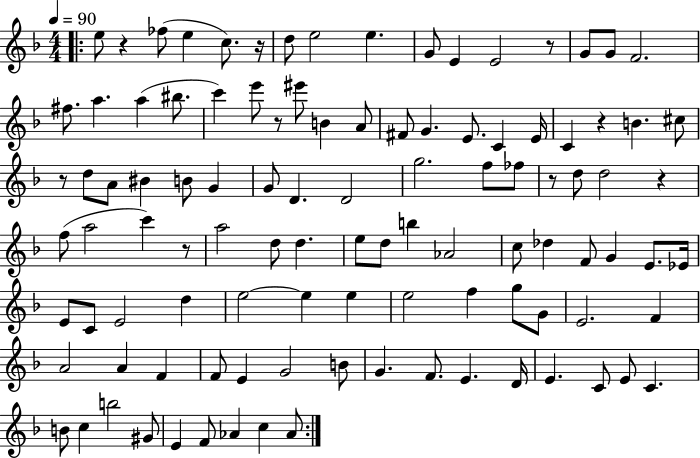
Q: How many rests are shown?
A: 9